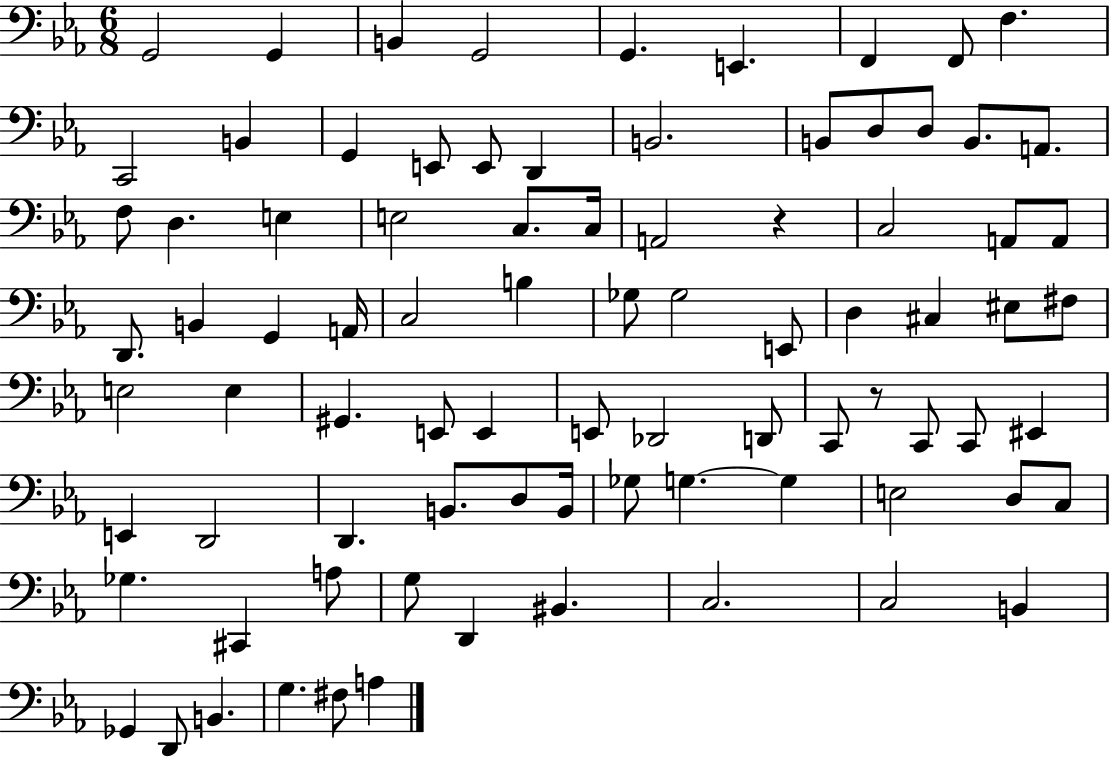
X:1
T:
M:6/8
L:1/8
K:Eb clef=bass
G,,4 G,,2 | =B,,2 G,,4 | G,,3 =E,,3 | F,,2 F,, F,3 |
C,,4 =B,,2 | G,,2 =E,, =E,, D,,2 | =B,,6 | =B,, D, D, =B,,3/2 =A,,3/2 |
F, D,3 =E,2 | =E,4 C,3/2 C,/2 | =A,,4 z2 | C,4 =A,, =A,, |
D,,3/2 =B,,2 G,,2 =A,,/2 | C,4 =B,2 | _G, _G,4 =E,, | D,2 ^C,2 ^E, ^F, |
=E,4 =E,2 | ^G,,3 =E,, =E,,2 | =E,, _D,,4 =D,, | C,, z C,, C,, ^E,,2 |
=E,,2 D,,4 | D,,3 =B,,3/2 D, =B,,/2 | _G, =G,3- =G,2 | =E,4 D, C, |
_G,3 ^C,,2 =A, | G, D,,2 ^B,,3 | C,6 | C,4 =B,,2 |
_G,,2 D,, =B,,3 | G,3 ^F, =A,2 |]